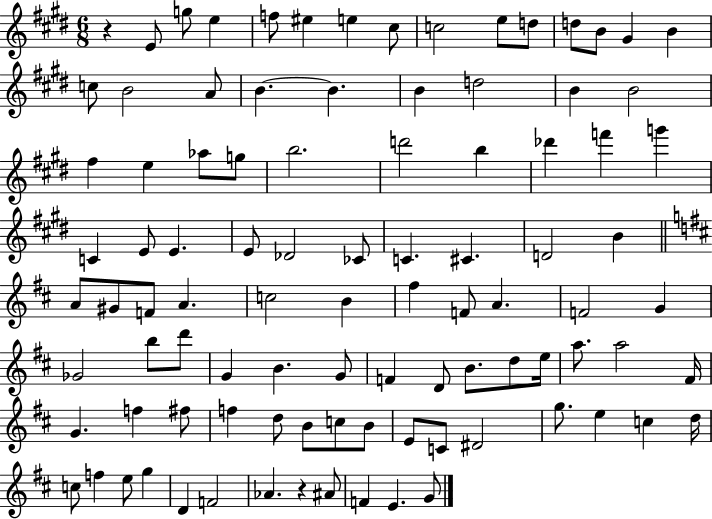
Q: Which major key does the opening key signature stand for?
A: E major